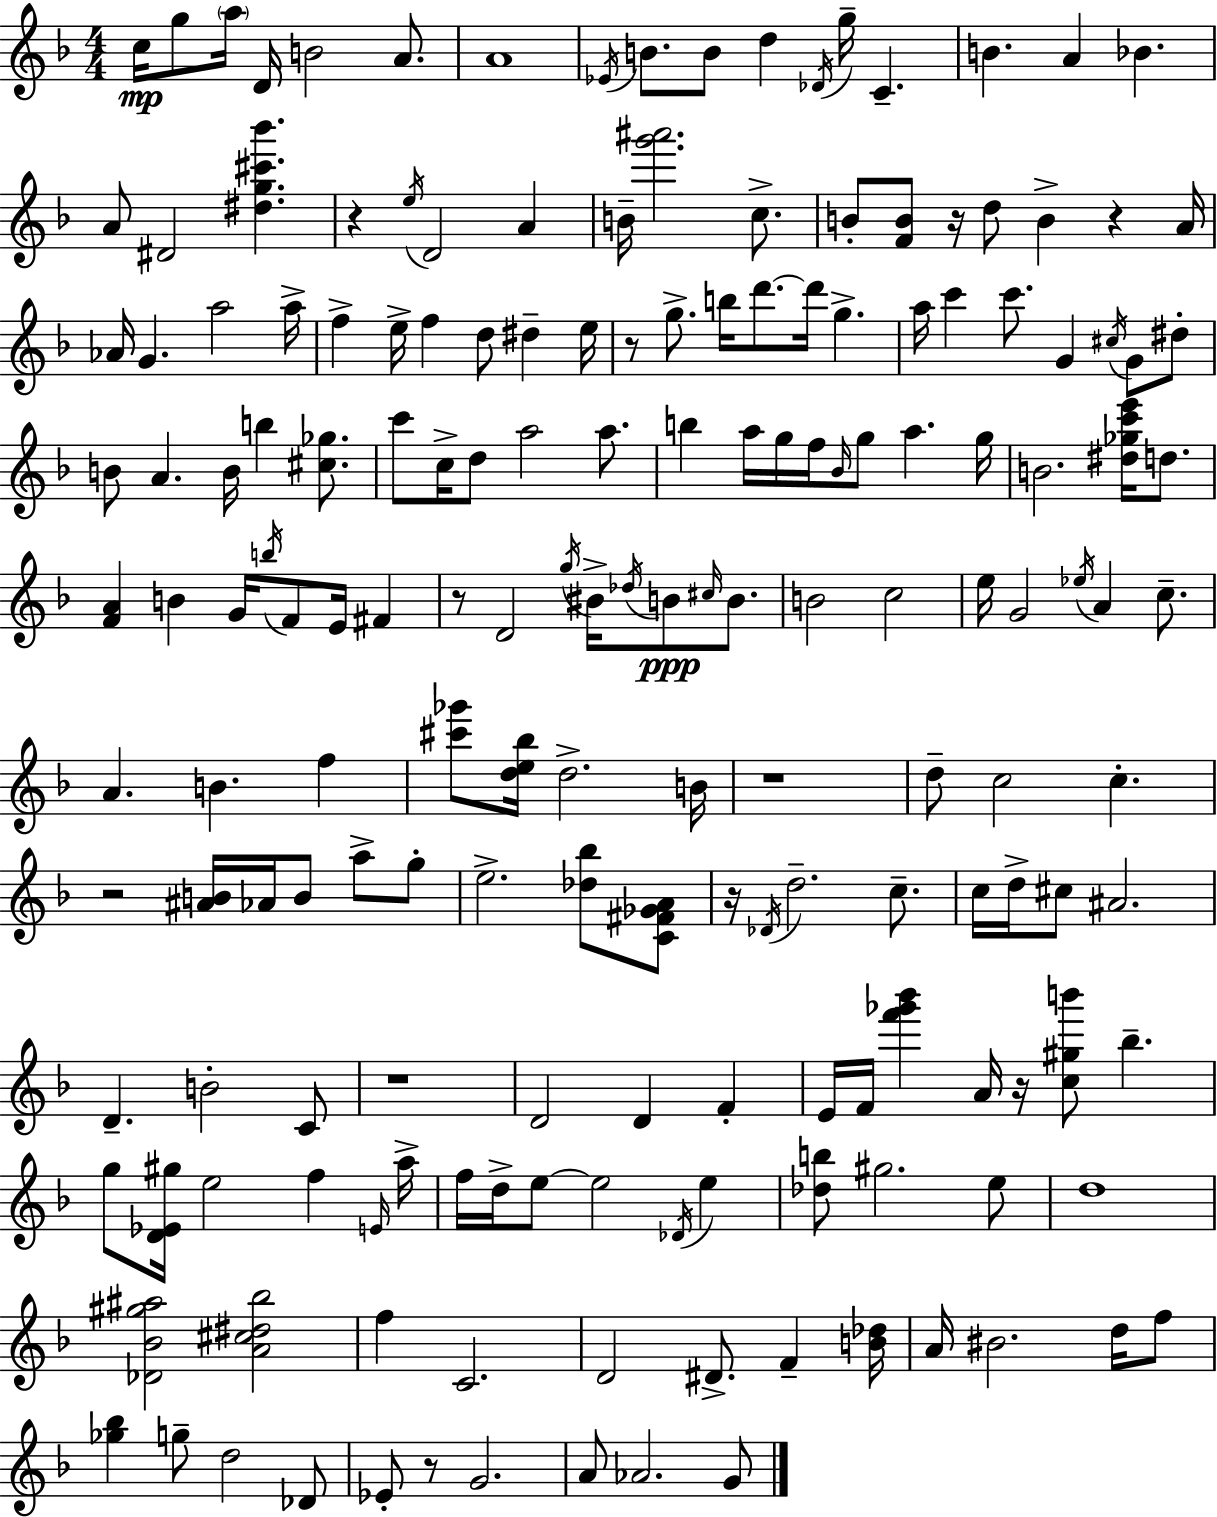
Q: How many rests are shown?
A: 11